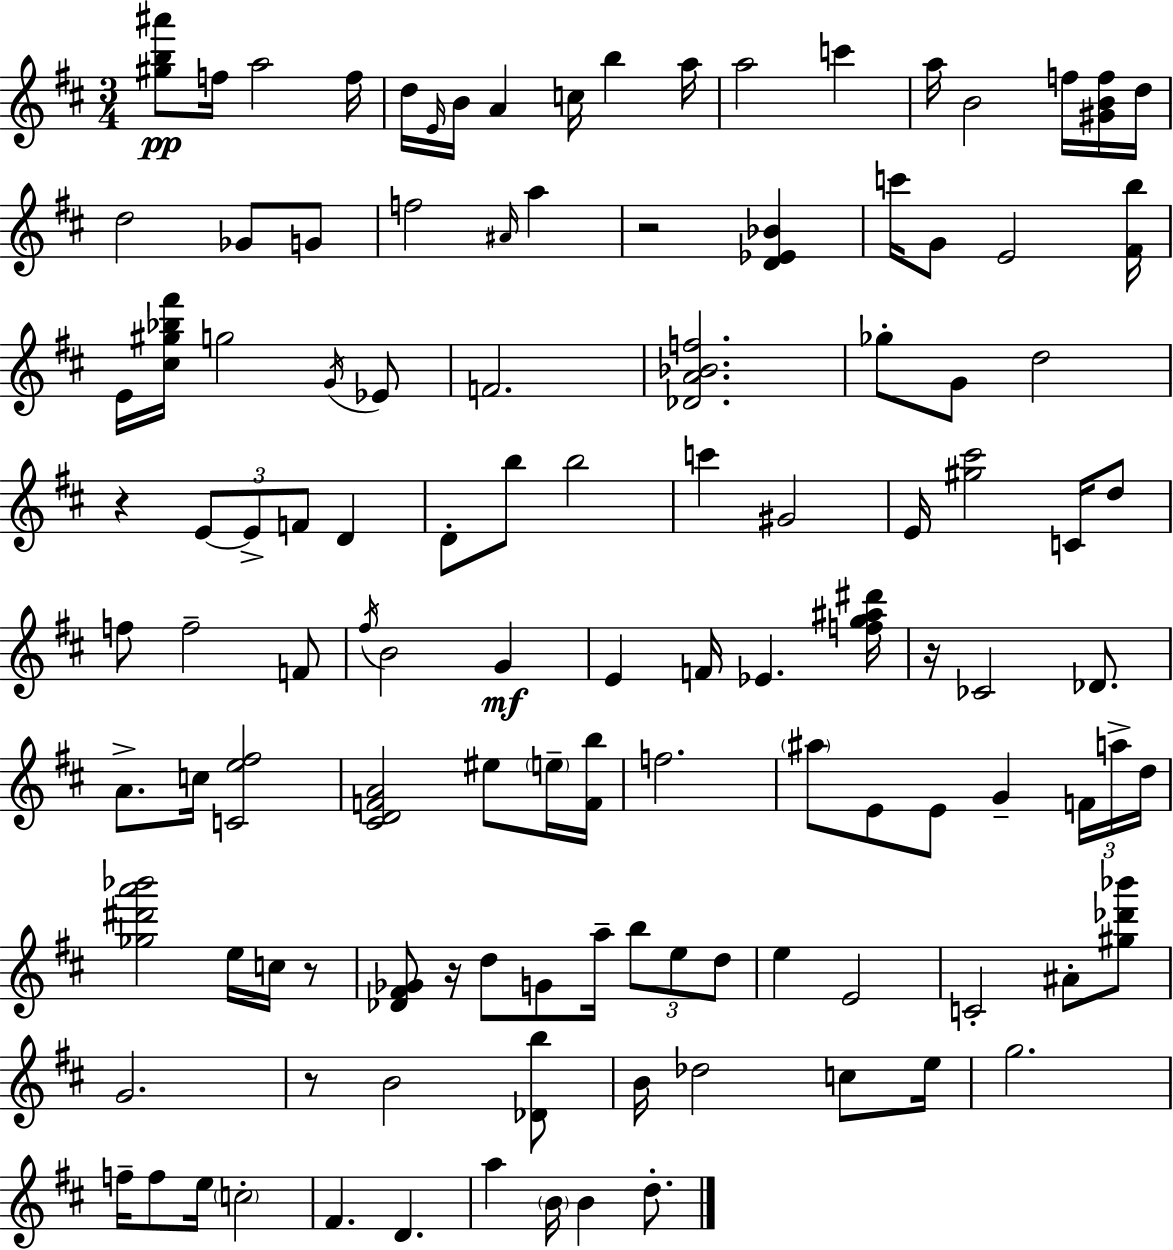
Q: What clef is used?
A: treble